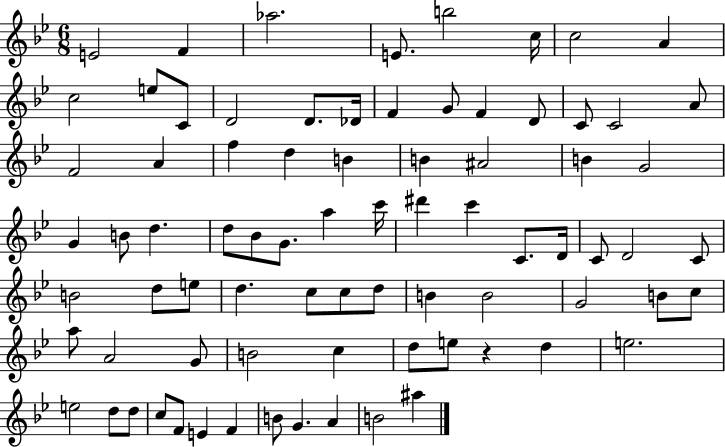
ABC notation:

X:1
T:
M:6/8
L:1/8
K:Bb
=E4 F2 | _a6 | =E3/2 =b4 c/2 | c4 A2 |
c4 =e C | D4 D3/2 _D/2 | F2 G F2 D | C C4 A |
F4 A2 | f2 d2 =B2 | =B2 ^A4 | =B2 G4 |
G2 =B d3 | d B G3/2 a2 c'/2 | ^d'2 c'2 C3/2 =D/2 | C D4 C |
=B4 d =e | d3 c c d | =B2 =B4 | G4 =B c |
a A4 G | =B4 c2 | d =e z2 d2 | =e6 |
=e4 d d | c F =E2 F2 | =B G3 A2 | =B4 ^a2 |]